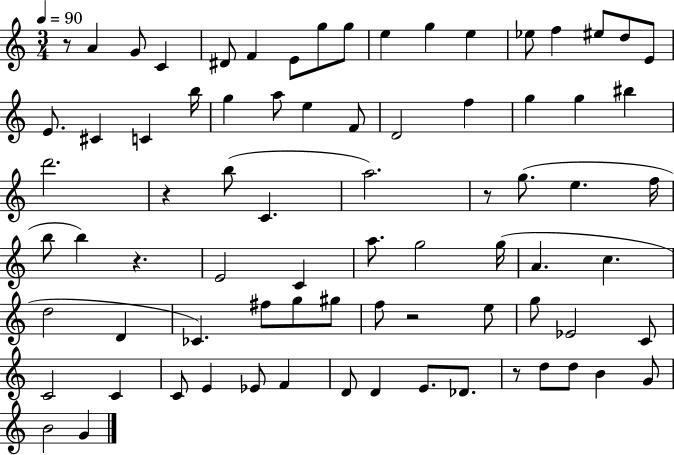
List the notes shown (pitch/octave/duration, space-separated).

R/e A4/q G4/e C4/q D#4/e F4/q E4/e G5/e G5/e E5/q G5/q E5/q Eb5/e F5/q E#5/e D5/e E4/e E4/e. C#4/q C4/q B5/s G5/q A5/e E5/q F4/e D4/h F5/q G5/q G5/q B#5/q D6/h. R/q B5/e C4/q. A5/h. R/e G5/e. E5/q. F5/s B5/e B5/q R/q. E4/h C4/q A5/e. G5/h G5/s A4/q. C5/q. D5/h D4/q Cb4/q. F#5/e G5/e G#5/e F5/e R/h E5/e G5/e Eb4/h C4/e C4/h C4/q C4/e E4/q Eb4/e F4/q D4/e D4/q E4/e. Db4/e. R/e D5/e D5/e B4/q G4/e B4/h G4/q